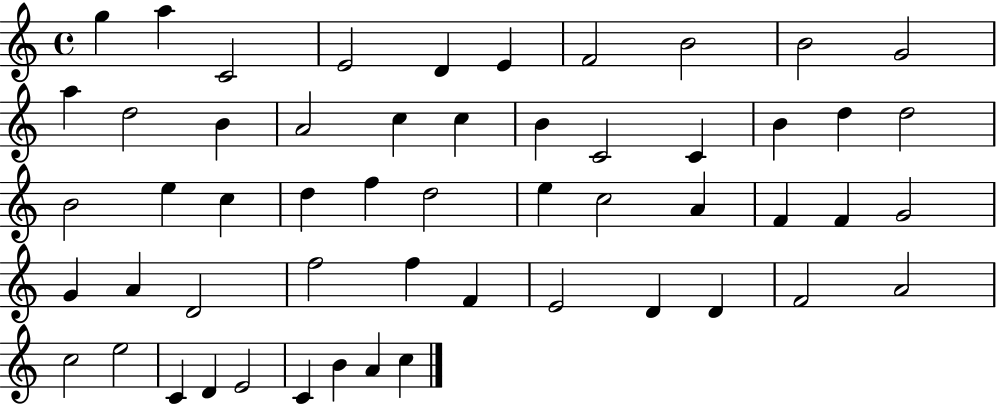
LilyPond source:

{
  \clef treble
  \time 4/4
  \defaultTimeSignature
  \key c \major
  g''4 a''4 c'2 | e'2 d'4 e'4 | f'2 b'2 | b'2 g'2 | \break a''4 d''2 b'4 | a'2 c''4 c''4 | b'4 c'2 c'4 | b'4 d''4 d''2 | \break b'2 e''4 c''4 | d''4 f''4 d''2 | e''4 c''2 a'4 | f'4 f'4 g'2 | \break g'4 a'4 d'2 | f''2 f''4 f'4 | e'2 d'4 d'4 | f'2 a'2 | \break c''2 e''2 | c'4 d'4 e'2 | c'4 b'4 a'4 c''4 | \bar "|."
}